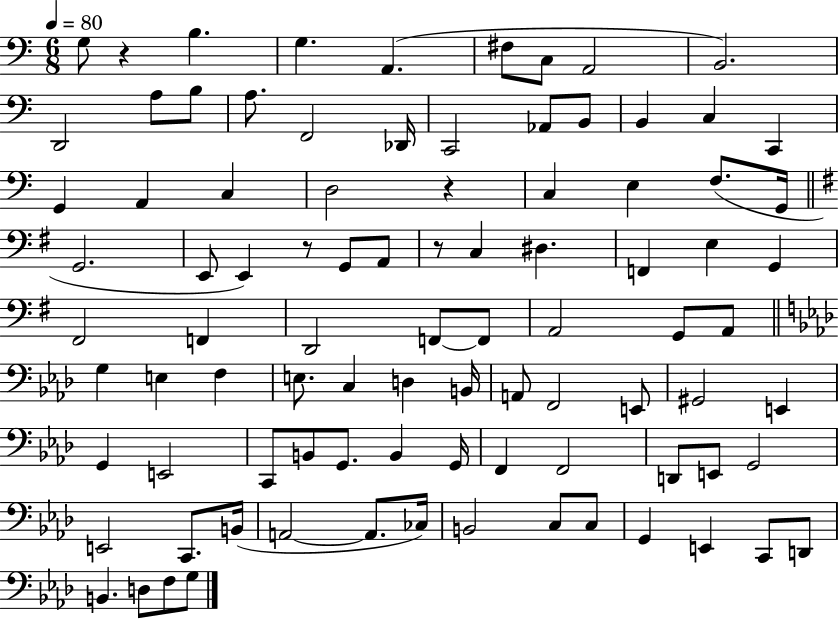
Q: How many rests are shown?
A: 4